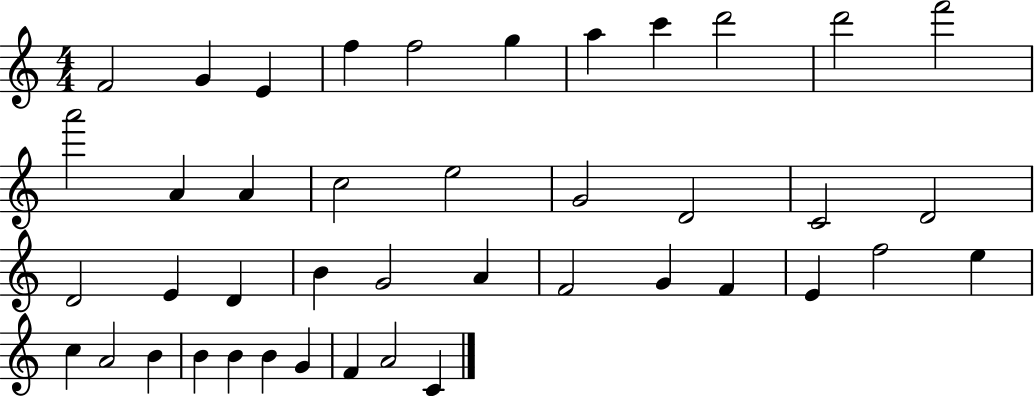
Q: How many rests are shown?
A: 0